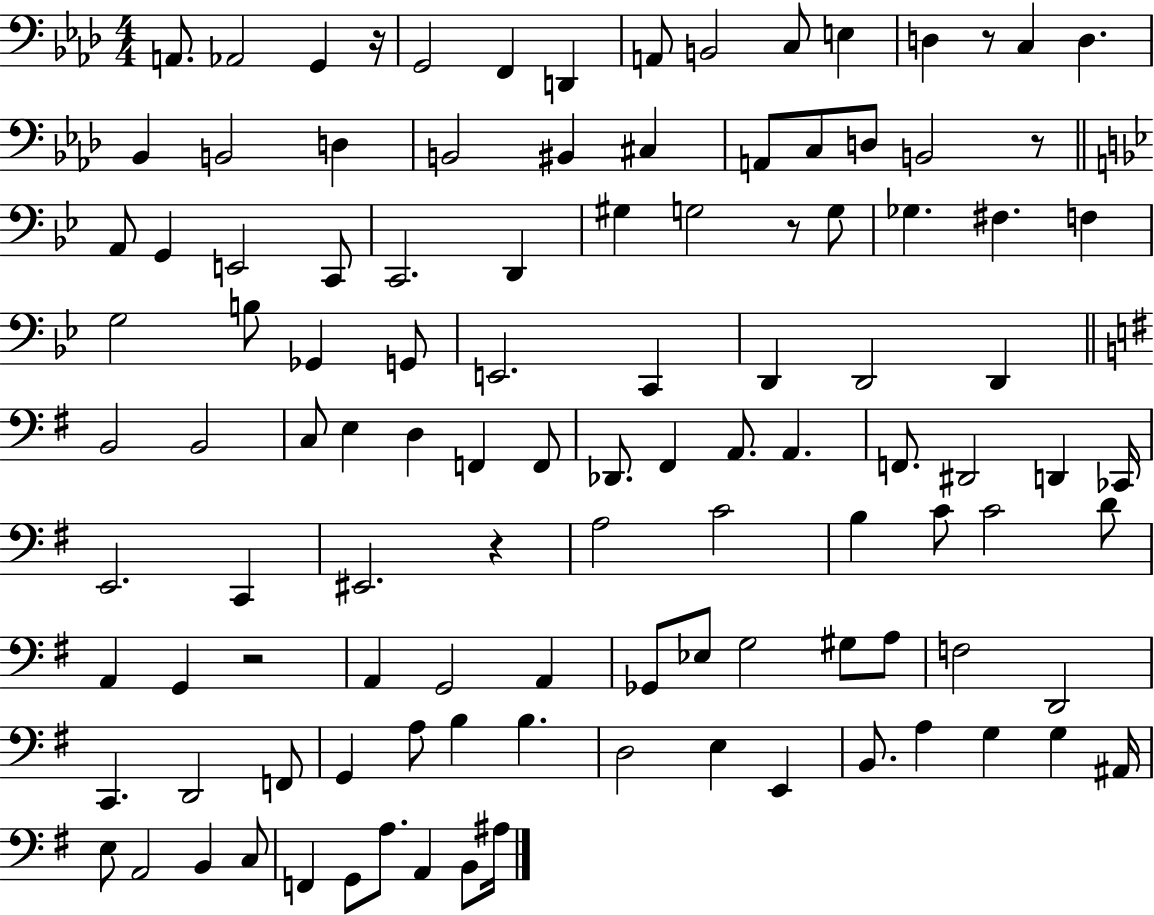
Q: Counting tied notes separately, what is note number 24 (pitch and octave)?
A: A2